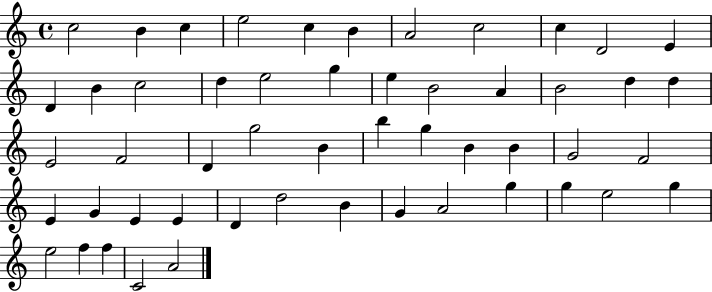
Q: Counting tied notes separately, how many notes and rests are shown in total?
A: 52